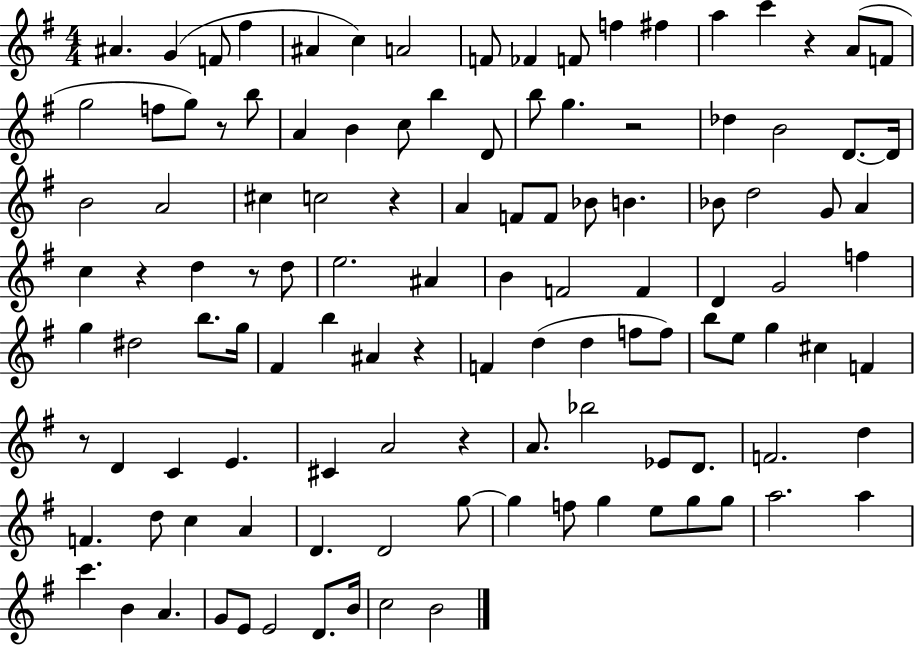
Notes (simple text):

A#4/q. G4/q F4/e F#5/q A#4/q C5/q A4/h F4/e Fb4/q F4/e F5/q F#5/q A5/q C6/q R/q A4/e F4/e G5/h F5/e G5/e R/e B5/e A4/q B4/q C5/e B5/q D4/e B5/e G5/q. R/h Db5/q B4/h D4/e. D4/s B4/h A4/h C#5/q C5/h R/q A4/q F4/e F4/e Bb4/e B4/q. Bb4/e D5/h G4/e A4/q C5/q R/q D5/q R/e D5/e E5/h. A#4/q B4/q F4/h F4/q D4/q G4/h F5/q G5/q D#5/h B5/e. G5/s F#4/q B5/q A#4/q R/q F4/q D5/q D5/q F5/e F5/e B5/e E5/e G5/q C#5/q F4/q R/e D4/q C4/q E4/q. C#4/q A4/h R/q A4/e. Bb5/h Eb4/e D4/e. F4/h. D5/q F4/q. D5/e C5/q A4/q D4/q. D4/h G5/e G5/q F5/e G5/q E5/e G5/e G5/e A5/h. A5/q C6/q. B4/q A4/q. G4/e E4/e E4/h D4/e. B4/s C5/h B4/h